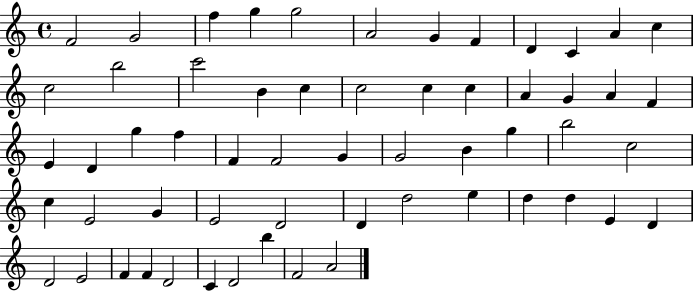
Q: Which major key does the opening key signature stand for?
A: C major